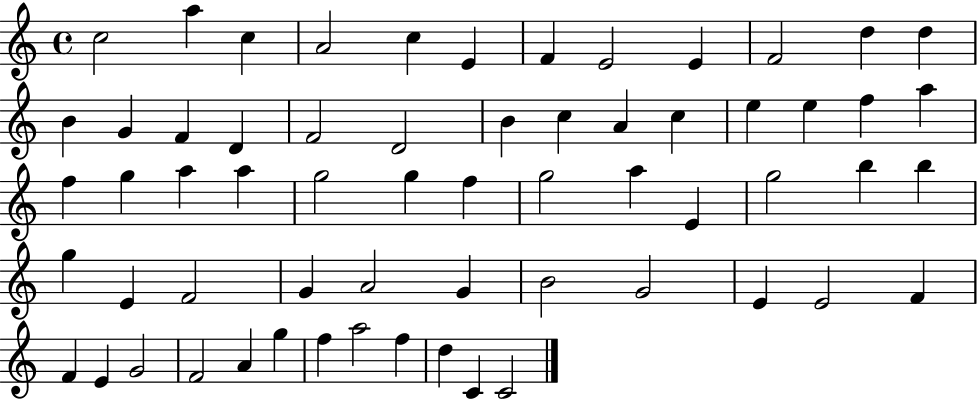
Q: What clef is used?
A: treble